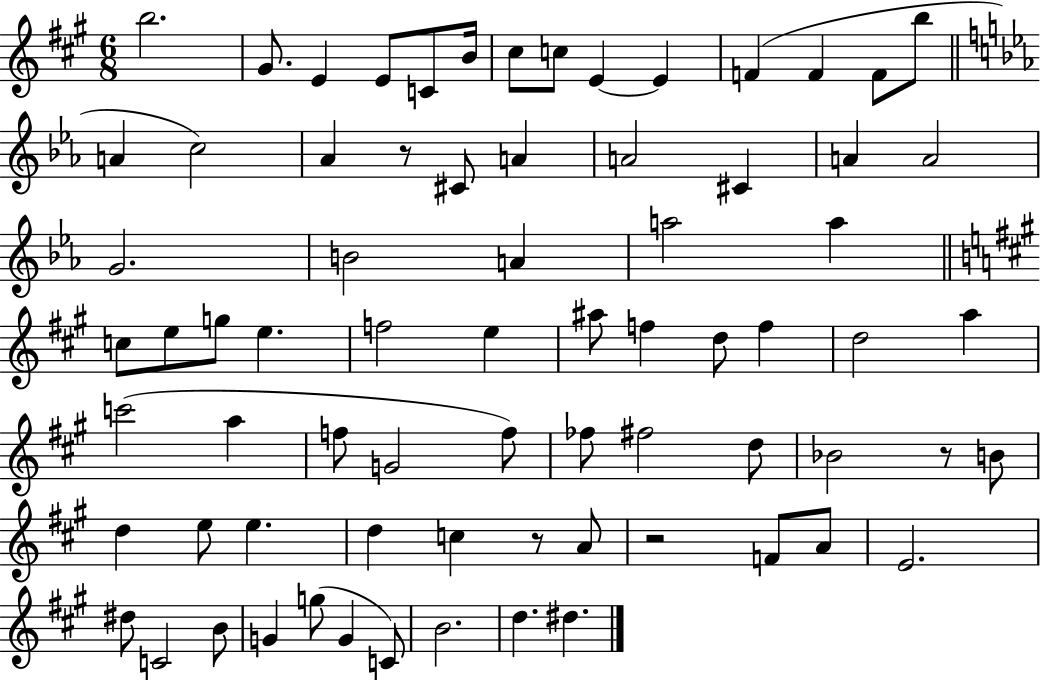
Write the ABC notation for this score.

X:1
T:
M:6/8
L:1/8
K:A
b6 | G3/2 E2 E =C B/2 | c =c E2- E2 | (=F2 =F2 =F b ||
K:Eb
=A2 c4) | A2 z ^C =A2 | =A4 ^C2 | =A2 =A4 |
G6 | =B4 =A2 | =a4 =a2 ||
K:A
=c e =g e3 | =f4 e2 | ^a =f2 d =f2 | d4 a2 |
(=c'4 a2 | =f =G4 =f) | _f ^f4 d | _B4 z =B |
d2 e e3 | d2 =c2 z A | z4 =F A | E6 |
^d =C4 B | =G2 (=g =G2 =C) | B6 | d3 ^d3 |]